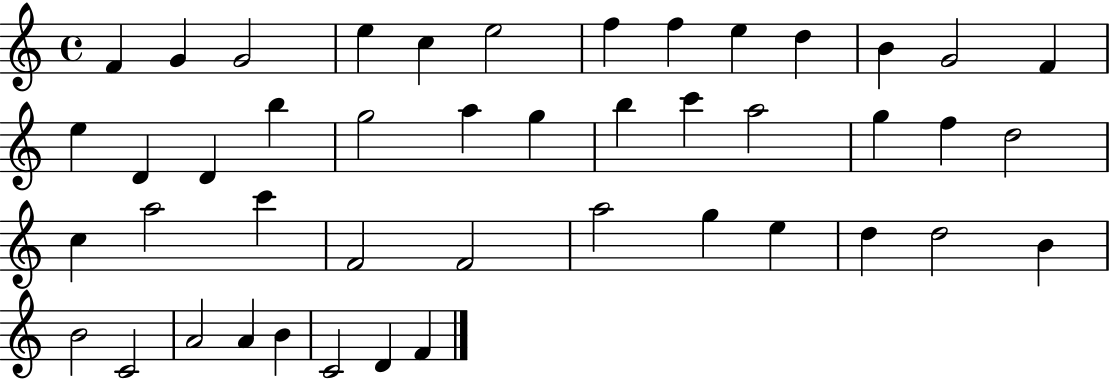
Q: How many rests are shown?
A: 0